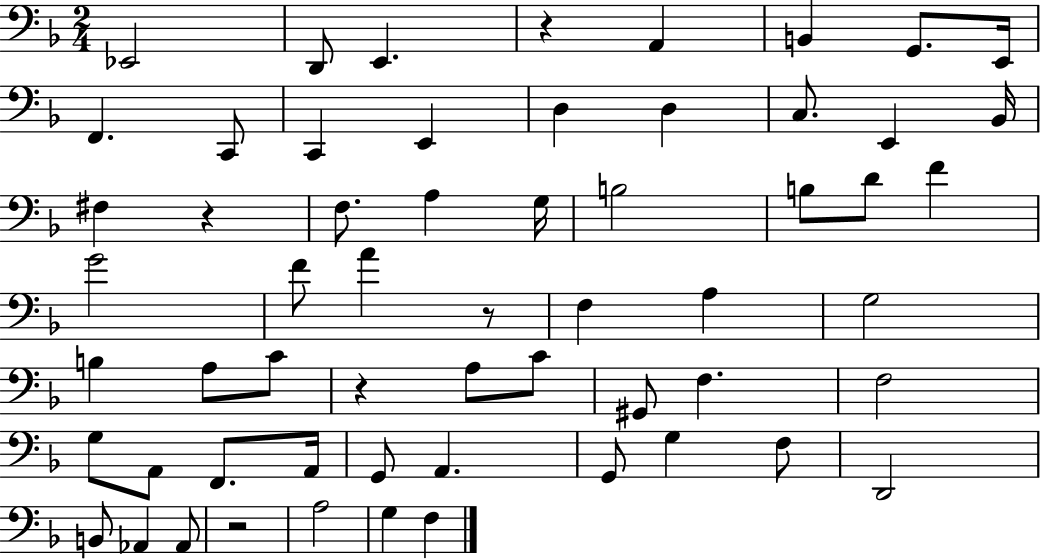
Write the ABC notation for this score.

X:1
T:
M:2/4
L:1/8
K:F clef=bass
_E,,4 | D,, E,,3 | z2 A,,2 | =B,,2 G,,3/2 E,,/2 |
F,,3 C,, | C,,2 E,,2 | D,2 D,2 | C,3/2 E,,2 B,,/2 |
^F,2 z2 | F,3/2 A,2 G,/2 | =B,4 | =B, D F2 |
G4 | F A2 z | F,2 A,2 | G,4 |
=B,2 A, C | z2 A, C | ^G,, F,3 | F,4 |
G, A,, F,,3/2 A,,/2 | G,, A,,3 | G,, G,2 F, | D,,4 |
=B,, _A,,2 _A,, | z4 | A,4 | G,2 F,2 |]